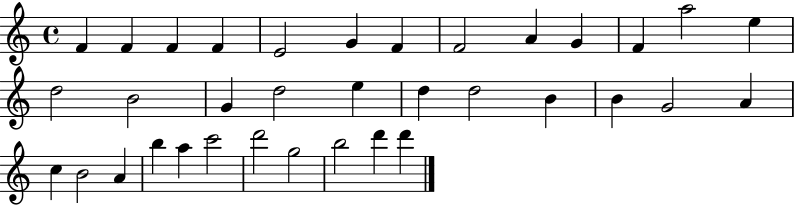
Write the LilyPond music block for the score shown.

{
  \clef treble
  \time 4/4
  \defaultTimeSignature
  \key c \major
  f'4 f'4 f'4 f'4 | e'2 g'4 f'4 | f'2 a'4 g'4 | f'4 a''2 e''4 | \break d''2 b'2 | g'4 d''2 e''4 | d''4 d''2 b'4 | b'4 g'2 a'4 | \break c''4 b'2 a'4 | b''4 a''4 c'''2 | d'''2 g''2 | b''2 d'''4 d'''4 | \break \bar "|."
}